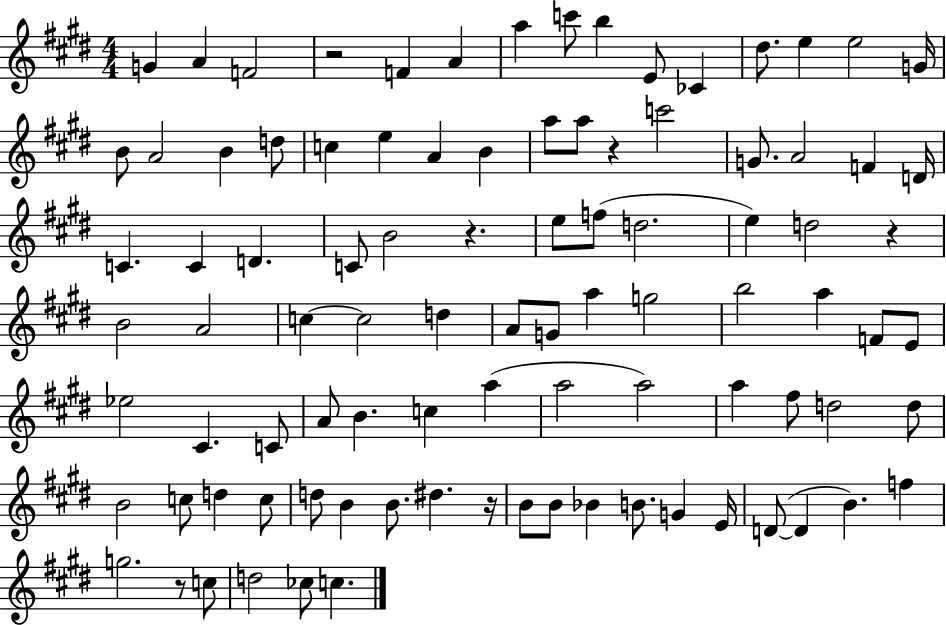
G4/q A4/q F4/h R/h F4/q A4/q A5/q C6/e B5/q E4/e Cb4/q D#5/e. E5/q E5/h G4/s B4/e A4/h B4/q D5/e C5/q E5/q A4/q B4/q A5/e A5/e R/q C6/h G4/e. A4/h F4/q D4/s C4/q. C4/q D4/q. C4/e B4/h R/q. E5/e F5/e D5/h. E5/q D5/h R/q B4/h A4/h C5/q C5/h D5/q A4/e G4/e A5/q G5/h B5/h A5/q F4/e E4/e Eb5/h C#4/q. C4/e A4/e B4/q. C5/q A5/q A5/h A5/h A5/q F#5/e D5/h D5/e B4/h C5/e D5/q C5/e D5/e B4/q B4/e. D#5/q. R/s B4/e B4/e Bb4/q B4/e. G4/q E4/s D4/e D4/q B4/q. F5/q G5/h. R/e C5/e D5/h Cb5/e C5/q.